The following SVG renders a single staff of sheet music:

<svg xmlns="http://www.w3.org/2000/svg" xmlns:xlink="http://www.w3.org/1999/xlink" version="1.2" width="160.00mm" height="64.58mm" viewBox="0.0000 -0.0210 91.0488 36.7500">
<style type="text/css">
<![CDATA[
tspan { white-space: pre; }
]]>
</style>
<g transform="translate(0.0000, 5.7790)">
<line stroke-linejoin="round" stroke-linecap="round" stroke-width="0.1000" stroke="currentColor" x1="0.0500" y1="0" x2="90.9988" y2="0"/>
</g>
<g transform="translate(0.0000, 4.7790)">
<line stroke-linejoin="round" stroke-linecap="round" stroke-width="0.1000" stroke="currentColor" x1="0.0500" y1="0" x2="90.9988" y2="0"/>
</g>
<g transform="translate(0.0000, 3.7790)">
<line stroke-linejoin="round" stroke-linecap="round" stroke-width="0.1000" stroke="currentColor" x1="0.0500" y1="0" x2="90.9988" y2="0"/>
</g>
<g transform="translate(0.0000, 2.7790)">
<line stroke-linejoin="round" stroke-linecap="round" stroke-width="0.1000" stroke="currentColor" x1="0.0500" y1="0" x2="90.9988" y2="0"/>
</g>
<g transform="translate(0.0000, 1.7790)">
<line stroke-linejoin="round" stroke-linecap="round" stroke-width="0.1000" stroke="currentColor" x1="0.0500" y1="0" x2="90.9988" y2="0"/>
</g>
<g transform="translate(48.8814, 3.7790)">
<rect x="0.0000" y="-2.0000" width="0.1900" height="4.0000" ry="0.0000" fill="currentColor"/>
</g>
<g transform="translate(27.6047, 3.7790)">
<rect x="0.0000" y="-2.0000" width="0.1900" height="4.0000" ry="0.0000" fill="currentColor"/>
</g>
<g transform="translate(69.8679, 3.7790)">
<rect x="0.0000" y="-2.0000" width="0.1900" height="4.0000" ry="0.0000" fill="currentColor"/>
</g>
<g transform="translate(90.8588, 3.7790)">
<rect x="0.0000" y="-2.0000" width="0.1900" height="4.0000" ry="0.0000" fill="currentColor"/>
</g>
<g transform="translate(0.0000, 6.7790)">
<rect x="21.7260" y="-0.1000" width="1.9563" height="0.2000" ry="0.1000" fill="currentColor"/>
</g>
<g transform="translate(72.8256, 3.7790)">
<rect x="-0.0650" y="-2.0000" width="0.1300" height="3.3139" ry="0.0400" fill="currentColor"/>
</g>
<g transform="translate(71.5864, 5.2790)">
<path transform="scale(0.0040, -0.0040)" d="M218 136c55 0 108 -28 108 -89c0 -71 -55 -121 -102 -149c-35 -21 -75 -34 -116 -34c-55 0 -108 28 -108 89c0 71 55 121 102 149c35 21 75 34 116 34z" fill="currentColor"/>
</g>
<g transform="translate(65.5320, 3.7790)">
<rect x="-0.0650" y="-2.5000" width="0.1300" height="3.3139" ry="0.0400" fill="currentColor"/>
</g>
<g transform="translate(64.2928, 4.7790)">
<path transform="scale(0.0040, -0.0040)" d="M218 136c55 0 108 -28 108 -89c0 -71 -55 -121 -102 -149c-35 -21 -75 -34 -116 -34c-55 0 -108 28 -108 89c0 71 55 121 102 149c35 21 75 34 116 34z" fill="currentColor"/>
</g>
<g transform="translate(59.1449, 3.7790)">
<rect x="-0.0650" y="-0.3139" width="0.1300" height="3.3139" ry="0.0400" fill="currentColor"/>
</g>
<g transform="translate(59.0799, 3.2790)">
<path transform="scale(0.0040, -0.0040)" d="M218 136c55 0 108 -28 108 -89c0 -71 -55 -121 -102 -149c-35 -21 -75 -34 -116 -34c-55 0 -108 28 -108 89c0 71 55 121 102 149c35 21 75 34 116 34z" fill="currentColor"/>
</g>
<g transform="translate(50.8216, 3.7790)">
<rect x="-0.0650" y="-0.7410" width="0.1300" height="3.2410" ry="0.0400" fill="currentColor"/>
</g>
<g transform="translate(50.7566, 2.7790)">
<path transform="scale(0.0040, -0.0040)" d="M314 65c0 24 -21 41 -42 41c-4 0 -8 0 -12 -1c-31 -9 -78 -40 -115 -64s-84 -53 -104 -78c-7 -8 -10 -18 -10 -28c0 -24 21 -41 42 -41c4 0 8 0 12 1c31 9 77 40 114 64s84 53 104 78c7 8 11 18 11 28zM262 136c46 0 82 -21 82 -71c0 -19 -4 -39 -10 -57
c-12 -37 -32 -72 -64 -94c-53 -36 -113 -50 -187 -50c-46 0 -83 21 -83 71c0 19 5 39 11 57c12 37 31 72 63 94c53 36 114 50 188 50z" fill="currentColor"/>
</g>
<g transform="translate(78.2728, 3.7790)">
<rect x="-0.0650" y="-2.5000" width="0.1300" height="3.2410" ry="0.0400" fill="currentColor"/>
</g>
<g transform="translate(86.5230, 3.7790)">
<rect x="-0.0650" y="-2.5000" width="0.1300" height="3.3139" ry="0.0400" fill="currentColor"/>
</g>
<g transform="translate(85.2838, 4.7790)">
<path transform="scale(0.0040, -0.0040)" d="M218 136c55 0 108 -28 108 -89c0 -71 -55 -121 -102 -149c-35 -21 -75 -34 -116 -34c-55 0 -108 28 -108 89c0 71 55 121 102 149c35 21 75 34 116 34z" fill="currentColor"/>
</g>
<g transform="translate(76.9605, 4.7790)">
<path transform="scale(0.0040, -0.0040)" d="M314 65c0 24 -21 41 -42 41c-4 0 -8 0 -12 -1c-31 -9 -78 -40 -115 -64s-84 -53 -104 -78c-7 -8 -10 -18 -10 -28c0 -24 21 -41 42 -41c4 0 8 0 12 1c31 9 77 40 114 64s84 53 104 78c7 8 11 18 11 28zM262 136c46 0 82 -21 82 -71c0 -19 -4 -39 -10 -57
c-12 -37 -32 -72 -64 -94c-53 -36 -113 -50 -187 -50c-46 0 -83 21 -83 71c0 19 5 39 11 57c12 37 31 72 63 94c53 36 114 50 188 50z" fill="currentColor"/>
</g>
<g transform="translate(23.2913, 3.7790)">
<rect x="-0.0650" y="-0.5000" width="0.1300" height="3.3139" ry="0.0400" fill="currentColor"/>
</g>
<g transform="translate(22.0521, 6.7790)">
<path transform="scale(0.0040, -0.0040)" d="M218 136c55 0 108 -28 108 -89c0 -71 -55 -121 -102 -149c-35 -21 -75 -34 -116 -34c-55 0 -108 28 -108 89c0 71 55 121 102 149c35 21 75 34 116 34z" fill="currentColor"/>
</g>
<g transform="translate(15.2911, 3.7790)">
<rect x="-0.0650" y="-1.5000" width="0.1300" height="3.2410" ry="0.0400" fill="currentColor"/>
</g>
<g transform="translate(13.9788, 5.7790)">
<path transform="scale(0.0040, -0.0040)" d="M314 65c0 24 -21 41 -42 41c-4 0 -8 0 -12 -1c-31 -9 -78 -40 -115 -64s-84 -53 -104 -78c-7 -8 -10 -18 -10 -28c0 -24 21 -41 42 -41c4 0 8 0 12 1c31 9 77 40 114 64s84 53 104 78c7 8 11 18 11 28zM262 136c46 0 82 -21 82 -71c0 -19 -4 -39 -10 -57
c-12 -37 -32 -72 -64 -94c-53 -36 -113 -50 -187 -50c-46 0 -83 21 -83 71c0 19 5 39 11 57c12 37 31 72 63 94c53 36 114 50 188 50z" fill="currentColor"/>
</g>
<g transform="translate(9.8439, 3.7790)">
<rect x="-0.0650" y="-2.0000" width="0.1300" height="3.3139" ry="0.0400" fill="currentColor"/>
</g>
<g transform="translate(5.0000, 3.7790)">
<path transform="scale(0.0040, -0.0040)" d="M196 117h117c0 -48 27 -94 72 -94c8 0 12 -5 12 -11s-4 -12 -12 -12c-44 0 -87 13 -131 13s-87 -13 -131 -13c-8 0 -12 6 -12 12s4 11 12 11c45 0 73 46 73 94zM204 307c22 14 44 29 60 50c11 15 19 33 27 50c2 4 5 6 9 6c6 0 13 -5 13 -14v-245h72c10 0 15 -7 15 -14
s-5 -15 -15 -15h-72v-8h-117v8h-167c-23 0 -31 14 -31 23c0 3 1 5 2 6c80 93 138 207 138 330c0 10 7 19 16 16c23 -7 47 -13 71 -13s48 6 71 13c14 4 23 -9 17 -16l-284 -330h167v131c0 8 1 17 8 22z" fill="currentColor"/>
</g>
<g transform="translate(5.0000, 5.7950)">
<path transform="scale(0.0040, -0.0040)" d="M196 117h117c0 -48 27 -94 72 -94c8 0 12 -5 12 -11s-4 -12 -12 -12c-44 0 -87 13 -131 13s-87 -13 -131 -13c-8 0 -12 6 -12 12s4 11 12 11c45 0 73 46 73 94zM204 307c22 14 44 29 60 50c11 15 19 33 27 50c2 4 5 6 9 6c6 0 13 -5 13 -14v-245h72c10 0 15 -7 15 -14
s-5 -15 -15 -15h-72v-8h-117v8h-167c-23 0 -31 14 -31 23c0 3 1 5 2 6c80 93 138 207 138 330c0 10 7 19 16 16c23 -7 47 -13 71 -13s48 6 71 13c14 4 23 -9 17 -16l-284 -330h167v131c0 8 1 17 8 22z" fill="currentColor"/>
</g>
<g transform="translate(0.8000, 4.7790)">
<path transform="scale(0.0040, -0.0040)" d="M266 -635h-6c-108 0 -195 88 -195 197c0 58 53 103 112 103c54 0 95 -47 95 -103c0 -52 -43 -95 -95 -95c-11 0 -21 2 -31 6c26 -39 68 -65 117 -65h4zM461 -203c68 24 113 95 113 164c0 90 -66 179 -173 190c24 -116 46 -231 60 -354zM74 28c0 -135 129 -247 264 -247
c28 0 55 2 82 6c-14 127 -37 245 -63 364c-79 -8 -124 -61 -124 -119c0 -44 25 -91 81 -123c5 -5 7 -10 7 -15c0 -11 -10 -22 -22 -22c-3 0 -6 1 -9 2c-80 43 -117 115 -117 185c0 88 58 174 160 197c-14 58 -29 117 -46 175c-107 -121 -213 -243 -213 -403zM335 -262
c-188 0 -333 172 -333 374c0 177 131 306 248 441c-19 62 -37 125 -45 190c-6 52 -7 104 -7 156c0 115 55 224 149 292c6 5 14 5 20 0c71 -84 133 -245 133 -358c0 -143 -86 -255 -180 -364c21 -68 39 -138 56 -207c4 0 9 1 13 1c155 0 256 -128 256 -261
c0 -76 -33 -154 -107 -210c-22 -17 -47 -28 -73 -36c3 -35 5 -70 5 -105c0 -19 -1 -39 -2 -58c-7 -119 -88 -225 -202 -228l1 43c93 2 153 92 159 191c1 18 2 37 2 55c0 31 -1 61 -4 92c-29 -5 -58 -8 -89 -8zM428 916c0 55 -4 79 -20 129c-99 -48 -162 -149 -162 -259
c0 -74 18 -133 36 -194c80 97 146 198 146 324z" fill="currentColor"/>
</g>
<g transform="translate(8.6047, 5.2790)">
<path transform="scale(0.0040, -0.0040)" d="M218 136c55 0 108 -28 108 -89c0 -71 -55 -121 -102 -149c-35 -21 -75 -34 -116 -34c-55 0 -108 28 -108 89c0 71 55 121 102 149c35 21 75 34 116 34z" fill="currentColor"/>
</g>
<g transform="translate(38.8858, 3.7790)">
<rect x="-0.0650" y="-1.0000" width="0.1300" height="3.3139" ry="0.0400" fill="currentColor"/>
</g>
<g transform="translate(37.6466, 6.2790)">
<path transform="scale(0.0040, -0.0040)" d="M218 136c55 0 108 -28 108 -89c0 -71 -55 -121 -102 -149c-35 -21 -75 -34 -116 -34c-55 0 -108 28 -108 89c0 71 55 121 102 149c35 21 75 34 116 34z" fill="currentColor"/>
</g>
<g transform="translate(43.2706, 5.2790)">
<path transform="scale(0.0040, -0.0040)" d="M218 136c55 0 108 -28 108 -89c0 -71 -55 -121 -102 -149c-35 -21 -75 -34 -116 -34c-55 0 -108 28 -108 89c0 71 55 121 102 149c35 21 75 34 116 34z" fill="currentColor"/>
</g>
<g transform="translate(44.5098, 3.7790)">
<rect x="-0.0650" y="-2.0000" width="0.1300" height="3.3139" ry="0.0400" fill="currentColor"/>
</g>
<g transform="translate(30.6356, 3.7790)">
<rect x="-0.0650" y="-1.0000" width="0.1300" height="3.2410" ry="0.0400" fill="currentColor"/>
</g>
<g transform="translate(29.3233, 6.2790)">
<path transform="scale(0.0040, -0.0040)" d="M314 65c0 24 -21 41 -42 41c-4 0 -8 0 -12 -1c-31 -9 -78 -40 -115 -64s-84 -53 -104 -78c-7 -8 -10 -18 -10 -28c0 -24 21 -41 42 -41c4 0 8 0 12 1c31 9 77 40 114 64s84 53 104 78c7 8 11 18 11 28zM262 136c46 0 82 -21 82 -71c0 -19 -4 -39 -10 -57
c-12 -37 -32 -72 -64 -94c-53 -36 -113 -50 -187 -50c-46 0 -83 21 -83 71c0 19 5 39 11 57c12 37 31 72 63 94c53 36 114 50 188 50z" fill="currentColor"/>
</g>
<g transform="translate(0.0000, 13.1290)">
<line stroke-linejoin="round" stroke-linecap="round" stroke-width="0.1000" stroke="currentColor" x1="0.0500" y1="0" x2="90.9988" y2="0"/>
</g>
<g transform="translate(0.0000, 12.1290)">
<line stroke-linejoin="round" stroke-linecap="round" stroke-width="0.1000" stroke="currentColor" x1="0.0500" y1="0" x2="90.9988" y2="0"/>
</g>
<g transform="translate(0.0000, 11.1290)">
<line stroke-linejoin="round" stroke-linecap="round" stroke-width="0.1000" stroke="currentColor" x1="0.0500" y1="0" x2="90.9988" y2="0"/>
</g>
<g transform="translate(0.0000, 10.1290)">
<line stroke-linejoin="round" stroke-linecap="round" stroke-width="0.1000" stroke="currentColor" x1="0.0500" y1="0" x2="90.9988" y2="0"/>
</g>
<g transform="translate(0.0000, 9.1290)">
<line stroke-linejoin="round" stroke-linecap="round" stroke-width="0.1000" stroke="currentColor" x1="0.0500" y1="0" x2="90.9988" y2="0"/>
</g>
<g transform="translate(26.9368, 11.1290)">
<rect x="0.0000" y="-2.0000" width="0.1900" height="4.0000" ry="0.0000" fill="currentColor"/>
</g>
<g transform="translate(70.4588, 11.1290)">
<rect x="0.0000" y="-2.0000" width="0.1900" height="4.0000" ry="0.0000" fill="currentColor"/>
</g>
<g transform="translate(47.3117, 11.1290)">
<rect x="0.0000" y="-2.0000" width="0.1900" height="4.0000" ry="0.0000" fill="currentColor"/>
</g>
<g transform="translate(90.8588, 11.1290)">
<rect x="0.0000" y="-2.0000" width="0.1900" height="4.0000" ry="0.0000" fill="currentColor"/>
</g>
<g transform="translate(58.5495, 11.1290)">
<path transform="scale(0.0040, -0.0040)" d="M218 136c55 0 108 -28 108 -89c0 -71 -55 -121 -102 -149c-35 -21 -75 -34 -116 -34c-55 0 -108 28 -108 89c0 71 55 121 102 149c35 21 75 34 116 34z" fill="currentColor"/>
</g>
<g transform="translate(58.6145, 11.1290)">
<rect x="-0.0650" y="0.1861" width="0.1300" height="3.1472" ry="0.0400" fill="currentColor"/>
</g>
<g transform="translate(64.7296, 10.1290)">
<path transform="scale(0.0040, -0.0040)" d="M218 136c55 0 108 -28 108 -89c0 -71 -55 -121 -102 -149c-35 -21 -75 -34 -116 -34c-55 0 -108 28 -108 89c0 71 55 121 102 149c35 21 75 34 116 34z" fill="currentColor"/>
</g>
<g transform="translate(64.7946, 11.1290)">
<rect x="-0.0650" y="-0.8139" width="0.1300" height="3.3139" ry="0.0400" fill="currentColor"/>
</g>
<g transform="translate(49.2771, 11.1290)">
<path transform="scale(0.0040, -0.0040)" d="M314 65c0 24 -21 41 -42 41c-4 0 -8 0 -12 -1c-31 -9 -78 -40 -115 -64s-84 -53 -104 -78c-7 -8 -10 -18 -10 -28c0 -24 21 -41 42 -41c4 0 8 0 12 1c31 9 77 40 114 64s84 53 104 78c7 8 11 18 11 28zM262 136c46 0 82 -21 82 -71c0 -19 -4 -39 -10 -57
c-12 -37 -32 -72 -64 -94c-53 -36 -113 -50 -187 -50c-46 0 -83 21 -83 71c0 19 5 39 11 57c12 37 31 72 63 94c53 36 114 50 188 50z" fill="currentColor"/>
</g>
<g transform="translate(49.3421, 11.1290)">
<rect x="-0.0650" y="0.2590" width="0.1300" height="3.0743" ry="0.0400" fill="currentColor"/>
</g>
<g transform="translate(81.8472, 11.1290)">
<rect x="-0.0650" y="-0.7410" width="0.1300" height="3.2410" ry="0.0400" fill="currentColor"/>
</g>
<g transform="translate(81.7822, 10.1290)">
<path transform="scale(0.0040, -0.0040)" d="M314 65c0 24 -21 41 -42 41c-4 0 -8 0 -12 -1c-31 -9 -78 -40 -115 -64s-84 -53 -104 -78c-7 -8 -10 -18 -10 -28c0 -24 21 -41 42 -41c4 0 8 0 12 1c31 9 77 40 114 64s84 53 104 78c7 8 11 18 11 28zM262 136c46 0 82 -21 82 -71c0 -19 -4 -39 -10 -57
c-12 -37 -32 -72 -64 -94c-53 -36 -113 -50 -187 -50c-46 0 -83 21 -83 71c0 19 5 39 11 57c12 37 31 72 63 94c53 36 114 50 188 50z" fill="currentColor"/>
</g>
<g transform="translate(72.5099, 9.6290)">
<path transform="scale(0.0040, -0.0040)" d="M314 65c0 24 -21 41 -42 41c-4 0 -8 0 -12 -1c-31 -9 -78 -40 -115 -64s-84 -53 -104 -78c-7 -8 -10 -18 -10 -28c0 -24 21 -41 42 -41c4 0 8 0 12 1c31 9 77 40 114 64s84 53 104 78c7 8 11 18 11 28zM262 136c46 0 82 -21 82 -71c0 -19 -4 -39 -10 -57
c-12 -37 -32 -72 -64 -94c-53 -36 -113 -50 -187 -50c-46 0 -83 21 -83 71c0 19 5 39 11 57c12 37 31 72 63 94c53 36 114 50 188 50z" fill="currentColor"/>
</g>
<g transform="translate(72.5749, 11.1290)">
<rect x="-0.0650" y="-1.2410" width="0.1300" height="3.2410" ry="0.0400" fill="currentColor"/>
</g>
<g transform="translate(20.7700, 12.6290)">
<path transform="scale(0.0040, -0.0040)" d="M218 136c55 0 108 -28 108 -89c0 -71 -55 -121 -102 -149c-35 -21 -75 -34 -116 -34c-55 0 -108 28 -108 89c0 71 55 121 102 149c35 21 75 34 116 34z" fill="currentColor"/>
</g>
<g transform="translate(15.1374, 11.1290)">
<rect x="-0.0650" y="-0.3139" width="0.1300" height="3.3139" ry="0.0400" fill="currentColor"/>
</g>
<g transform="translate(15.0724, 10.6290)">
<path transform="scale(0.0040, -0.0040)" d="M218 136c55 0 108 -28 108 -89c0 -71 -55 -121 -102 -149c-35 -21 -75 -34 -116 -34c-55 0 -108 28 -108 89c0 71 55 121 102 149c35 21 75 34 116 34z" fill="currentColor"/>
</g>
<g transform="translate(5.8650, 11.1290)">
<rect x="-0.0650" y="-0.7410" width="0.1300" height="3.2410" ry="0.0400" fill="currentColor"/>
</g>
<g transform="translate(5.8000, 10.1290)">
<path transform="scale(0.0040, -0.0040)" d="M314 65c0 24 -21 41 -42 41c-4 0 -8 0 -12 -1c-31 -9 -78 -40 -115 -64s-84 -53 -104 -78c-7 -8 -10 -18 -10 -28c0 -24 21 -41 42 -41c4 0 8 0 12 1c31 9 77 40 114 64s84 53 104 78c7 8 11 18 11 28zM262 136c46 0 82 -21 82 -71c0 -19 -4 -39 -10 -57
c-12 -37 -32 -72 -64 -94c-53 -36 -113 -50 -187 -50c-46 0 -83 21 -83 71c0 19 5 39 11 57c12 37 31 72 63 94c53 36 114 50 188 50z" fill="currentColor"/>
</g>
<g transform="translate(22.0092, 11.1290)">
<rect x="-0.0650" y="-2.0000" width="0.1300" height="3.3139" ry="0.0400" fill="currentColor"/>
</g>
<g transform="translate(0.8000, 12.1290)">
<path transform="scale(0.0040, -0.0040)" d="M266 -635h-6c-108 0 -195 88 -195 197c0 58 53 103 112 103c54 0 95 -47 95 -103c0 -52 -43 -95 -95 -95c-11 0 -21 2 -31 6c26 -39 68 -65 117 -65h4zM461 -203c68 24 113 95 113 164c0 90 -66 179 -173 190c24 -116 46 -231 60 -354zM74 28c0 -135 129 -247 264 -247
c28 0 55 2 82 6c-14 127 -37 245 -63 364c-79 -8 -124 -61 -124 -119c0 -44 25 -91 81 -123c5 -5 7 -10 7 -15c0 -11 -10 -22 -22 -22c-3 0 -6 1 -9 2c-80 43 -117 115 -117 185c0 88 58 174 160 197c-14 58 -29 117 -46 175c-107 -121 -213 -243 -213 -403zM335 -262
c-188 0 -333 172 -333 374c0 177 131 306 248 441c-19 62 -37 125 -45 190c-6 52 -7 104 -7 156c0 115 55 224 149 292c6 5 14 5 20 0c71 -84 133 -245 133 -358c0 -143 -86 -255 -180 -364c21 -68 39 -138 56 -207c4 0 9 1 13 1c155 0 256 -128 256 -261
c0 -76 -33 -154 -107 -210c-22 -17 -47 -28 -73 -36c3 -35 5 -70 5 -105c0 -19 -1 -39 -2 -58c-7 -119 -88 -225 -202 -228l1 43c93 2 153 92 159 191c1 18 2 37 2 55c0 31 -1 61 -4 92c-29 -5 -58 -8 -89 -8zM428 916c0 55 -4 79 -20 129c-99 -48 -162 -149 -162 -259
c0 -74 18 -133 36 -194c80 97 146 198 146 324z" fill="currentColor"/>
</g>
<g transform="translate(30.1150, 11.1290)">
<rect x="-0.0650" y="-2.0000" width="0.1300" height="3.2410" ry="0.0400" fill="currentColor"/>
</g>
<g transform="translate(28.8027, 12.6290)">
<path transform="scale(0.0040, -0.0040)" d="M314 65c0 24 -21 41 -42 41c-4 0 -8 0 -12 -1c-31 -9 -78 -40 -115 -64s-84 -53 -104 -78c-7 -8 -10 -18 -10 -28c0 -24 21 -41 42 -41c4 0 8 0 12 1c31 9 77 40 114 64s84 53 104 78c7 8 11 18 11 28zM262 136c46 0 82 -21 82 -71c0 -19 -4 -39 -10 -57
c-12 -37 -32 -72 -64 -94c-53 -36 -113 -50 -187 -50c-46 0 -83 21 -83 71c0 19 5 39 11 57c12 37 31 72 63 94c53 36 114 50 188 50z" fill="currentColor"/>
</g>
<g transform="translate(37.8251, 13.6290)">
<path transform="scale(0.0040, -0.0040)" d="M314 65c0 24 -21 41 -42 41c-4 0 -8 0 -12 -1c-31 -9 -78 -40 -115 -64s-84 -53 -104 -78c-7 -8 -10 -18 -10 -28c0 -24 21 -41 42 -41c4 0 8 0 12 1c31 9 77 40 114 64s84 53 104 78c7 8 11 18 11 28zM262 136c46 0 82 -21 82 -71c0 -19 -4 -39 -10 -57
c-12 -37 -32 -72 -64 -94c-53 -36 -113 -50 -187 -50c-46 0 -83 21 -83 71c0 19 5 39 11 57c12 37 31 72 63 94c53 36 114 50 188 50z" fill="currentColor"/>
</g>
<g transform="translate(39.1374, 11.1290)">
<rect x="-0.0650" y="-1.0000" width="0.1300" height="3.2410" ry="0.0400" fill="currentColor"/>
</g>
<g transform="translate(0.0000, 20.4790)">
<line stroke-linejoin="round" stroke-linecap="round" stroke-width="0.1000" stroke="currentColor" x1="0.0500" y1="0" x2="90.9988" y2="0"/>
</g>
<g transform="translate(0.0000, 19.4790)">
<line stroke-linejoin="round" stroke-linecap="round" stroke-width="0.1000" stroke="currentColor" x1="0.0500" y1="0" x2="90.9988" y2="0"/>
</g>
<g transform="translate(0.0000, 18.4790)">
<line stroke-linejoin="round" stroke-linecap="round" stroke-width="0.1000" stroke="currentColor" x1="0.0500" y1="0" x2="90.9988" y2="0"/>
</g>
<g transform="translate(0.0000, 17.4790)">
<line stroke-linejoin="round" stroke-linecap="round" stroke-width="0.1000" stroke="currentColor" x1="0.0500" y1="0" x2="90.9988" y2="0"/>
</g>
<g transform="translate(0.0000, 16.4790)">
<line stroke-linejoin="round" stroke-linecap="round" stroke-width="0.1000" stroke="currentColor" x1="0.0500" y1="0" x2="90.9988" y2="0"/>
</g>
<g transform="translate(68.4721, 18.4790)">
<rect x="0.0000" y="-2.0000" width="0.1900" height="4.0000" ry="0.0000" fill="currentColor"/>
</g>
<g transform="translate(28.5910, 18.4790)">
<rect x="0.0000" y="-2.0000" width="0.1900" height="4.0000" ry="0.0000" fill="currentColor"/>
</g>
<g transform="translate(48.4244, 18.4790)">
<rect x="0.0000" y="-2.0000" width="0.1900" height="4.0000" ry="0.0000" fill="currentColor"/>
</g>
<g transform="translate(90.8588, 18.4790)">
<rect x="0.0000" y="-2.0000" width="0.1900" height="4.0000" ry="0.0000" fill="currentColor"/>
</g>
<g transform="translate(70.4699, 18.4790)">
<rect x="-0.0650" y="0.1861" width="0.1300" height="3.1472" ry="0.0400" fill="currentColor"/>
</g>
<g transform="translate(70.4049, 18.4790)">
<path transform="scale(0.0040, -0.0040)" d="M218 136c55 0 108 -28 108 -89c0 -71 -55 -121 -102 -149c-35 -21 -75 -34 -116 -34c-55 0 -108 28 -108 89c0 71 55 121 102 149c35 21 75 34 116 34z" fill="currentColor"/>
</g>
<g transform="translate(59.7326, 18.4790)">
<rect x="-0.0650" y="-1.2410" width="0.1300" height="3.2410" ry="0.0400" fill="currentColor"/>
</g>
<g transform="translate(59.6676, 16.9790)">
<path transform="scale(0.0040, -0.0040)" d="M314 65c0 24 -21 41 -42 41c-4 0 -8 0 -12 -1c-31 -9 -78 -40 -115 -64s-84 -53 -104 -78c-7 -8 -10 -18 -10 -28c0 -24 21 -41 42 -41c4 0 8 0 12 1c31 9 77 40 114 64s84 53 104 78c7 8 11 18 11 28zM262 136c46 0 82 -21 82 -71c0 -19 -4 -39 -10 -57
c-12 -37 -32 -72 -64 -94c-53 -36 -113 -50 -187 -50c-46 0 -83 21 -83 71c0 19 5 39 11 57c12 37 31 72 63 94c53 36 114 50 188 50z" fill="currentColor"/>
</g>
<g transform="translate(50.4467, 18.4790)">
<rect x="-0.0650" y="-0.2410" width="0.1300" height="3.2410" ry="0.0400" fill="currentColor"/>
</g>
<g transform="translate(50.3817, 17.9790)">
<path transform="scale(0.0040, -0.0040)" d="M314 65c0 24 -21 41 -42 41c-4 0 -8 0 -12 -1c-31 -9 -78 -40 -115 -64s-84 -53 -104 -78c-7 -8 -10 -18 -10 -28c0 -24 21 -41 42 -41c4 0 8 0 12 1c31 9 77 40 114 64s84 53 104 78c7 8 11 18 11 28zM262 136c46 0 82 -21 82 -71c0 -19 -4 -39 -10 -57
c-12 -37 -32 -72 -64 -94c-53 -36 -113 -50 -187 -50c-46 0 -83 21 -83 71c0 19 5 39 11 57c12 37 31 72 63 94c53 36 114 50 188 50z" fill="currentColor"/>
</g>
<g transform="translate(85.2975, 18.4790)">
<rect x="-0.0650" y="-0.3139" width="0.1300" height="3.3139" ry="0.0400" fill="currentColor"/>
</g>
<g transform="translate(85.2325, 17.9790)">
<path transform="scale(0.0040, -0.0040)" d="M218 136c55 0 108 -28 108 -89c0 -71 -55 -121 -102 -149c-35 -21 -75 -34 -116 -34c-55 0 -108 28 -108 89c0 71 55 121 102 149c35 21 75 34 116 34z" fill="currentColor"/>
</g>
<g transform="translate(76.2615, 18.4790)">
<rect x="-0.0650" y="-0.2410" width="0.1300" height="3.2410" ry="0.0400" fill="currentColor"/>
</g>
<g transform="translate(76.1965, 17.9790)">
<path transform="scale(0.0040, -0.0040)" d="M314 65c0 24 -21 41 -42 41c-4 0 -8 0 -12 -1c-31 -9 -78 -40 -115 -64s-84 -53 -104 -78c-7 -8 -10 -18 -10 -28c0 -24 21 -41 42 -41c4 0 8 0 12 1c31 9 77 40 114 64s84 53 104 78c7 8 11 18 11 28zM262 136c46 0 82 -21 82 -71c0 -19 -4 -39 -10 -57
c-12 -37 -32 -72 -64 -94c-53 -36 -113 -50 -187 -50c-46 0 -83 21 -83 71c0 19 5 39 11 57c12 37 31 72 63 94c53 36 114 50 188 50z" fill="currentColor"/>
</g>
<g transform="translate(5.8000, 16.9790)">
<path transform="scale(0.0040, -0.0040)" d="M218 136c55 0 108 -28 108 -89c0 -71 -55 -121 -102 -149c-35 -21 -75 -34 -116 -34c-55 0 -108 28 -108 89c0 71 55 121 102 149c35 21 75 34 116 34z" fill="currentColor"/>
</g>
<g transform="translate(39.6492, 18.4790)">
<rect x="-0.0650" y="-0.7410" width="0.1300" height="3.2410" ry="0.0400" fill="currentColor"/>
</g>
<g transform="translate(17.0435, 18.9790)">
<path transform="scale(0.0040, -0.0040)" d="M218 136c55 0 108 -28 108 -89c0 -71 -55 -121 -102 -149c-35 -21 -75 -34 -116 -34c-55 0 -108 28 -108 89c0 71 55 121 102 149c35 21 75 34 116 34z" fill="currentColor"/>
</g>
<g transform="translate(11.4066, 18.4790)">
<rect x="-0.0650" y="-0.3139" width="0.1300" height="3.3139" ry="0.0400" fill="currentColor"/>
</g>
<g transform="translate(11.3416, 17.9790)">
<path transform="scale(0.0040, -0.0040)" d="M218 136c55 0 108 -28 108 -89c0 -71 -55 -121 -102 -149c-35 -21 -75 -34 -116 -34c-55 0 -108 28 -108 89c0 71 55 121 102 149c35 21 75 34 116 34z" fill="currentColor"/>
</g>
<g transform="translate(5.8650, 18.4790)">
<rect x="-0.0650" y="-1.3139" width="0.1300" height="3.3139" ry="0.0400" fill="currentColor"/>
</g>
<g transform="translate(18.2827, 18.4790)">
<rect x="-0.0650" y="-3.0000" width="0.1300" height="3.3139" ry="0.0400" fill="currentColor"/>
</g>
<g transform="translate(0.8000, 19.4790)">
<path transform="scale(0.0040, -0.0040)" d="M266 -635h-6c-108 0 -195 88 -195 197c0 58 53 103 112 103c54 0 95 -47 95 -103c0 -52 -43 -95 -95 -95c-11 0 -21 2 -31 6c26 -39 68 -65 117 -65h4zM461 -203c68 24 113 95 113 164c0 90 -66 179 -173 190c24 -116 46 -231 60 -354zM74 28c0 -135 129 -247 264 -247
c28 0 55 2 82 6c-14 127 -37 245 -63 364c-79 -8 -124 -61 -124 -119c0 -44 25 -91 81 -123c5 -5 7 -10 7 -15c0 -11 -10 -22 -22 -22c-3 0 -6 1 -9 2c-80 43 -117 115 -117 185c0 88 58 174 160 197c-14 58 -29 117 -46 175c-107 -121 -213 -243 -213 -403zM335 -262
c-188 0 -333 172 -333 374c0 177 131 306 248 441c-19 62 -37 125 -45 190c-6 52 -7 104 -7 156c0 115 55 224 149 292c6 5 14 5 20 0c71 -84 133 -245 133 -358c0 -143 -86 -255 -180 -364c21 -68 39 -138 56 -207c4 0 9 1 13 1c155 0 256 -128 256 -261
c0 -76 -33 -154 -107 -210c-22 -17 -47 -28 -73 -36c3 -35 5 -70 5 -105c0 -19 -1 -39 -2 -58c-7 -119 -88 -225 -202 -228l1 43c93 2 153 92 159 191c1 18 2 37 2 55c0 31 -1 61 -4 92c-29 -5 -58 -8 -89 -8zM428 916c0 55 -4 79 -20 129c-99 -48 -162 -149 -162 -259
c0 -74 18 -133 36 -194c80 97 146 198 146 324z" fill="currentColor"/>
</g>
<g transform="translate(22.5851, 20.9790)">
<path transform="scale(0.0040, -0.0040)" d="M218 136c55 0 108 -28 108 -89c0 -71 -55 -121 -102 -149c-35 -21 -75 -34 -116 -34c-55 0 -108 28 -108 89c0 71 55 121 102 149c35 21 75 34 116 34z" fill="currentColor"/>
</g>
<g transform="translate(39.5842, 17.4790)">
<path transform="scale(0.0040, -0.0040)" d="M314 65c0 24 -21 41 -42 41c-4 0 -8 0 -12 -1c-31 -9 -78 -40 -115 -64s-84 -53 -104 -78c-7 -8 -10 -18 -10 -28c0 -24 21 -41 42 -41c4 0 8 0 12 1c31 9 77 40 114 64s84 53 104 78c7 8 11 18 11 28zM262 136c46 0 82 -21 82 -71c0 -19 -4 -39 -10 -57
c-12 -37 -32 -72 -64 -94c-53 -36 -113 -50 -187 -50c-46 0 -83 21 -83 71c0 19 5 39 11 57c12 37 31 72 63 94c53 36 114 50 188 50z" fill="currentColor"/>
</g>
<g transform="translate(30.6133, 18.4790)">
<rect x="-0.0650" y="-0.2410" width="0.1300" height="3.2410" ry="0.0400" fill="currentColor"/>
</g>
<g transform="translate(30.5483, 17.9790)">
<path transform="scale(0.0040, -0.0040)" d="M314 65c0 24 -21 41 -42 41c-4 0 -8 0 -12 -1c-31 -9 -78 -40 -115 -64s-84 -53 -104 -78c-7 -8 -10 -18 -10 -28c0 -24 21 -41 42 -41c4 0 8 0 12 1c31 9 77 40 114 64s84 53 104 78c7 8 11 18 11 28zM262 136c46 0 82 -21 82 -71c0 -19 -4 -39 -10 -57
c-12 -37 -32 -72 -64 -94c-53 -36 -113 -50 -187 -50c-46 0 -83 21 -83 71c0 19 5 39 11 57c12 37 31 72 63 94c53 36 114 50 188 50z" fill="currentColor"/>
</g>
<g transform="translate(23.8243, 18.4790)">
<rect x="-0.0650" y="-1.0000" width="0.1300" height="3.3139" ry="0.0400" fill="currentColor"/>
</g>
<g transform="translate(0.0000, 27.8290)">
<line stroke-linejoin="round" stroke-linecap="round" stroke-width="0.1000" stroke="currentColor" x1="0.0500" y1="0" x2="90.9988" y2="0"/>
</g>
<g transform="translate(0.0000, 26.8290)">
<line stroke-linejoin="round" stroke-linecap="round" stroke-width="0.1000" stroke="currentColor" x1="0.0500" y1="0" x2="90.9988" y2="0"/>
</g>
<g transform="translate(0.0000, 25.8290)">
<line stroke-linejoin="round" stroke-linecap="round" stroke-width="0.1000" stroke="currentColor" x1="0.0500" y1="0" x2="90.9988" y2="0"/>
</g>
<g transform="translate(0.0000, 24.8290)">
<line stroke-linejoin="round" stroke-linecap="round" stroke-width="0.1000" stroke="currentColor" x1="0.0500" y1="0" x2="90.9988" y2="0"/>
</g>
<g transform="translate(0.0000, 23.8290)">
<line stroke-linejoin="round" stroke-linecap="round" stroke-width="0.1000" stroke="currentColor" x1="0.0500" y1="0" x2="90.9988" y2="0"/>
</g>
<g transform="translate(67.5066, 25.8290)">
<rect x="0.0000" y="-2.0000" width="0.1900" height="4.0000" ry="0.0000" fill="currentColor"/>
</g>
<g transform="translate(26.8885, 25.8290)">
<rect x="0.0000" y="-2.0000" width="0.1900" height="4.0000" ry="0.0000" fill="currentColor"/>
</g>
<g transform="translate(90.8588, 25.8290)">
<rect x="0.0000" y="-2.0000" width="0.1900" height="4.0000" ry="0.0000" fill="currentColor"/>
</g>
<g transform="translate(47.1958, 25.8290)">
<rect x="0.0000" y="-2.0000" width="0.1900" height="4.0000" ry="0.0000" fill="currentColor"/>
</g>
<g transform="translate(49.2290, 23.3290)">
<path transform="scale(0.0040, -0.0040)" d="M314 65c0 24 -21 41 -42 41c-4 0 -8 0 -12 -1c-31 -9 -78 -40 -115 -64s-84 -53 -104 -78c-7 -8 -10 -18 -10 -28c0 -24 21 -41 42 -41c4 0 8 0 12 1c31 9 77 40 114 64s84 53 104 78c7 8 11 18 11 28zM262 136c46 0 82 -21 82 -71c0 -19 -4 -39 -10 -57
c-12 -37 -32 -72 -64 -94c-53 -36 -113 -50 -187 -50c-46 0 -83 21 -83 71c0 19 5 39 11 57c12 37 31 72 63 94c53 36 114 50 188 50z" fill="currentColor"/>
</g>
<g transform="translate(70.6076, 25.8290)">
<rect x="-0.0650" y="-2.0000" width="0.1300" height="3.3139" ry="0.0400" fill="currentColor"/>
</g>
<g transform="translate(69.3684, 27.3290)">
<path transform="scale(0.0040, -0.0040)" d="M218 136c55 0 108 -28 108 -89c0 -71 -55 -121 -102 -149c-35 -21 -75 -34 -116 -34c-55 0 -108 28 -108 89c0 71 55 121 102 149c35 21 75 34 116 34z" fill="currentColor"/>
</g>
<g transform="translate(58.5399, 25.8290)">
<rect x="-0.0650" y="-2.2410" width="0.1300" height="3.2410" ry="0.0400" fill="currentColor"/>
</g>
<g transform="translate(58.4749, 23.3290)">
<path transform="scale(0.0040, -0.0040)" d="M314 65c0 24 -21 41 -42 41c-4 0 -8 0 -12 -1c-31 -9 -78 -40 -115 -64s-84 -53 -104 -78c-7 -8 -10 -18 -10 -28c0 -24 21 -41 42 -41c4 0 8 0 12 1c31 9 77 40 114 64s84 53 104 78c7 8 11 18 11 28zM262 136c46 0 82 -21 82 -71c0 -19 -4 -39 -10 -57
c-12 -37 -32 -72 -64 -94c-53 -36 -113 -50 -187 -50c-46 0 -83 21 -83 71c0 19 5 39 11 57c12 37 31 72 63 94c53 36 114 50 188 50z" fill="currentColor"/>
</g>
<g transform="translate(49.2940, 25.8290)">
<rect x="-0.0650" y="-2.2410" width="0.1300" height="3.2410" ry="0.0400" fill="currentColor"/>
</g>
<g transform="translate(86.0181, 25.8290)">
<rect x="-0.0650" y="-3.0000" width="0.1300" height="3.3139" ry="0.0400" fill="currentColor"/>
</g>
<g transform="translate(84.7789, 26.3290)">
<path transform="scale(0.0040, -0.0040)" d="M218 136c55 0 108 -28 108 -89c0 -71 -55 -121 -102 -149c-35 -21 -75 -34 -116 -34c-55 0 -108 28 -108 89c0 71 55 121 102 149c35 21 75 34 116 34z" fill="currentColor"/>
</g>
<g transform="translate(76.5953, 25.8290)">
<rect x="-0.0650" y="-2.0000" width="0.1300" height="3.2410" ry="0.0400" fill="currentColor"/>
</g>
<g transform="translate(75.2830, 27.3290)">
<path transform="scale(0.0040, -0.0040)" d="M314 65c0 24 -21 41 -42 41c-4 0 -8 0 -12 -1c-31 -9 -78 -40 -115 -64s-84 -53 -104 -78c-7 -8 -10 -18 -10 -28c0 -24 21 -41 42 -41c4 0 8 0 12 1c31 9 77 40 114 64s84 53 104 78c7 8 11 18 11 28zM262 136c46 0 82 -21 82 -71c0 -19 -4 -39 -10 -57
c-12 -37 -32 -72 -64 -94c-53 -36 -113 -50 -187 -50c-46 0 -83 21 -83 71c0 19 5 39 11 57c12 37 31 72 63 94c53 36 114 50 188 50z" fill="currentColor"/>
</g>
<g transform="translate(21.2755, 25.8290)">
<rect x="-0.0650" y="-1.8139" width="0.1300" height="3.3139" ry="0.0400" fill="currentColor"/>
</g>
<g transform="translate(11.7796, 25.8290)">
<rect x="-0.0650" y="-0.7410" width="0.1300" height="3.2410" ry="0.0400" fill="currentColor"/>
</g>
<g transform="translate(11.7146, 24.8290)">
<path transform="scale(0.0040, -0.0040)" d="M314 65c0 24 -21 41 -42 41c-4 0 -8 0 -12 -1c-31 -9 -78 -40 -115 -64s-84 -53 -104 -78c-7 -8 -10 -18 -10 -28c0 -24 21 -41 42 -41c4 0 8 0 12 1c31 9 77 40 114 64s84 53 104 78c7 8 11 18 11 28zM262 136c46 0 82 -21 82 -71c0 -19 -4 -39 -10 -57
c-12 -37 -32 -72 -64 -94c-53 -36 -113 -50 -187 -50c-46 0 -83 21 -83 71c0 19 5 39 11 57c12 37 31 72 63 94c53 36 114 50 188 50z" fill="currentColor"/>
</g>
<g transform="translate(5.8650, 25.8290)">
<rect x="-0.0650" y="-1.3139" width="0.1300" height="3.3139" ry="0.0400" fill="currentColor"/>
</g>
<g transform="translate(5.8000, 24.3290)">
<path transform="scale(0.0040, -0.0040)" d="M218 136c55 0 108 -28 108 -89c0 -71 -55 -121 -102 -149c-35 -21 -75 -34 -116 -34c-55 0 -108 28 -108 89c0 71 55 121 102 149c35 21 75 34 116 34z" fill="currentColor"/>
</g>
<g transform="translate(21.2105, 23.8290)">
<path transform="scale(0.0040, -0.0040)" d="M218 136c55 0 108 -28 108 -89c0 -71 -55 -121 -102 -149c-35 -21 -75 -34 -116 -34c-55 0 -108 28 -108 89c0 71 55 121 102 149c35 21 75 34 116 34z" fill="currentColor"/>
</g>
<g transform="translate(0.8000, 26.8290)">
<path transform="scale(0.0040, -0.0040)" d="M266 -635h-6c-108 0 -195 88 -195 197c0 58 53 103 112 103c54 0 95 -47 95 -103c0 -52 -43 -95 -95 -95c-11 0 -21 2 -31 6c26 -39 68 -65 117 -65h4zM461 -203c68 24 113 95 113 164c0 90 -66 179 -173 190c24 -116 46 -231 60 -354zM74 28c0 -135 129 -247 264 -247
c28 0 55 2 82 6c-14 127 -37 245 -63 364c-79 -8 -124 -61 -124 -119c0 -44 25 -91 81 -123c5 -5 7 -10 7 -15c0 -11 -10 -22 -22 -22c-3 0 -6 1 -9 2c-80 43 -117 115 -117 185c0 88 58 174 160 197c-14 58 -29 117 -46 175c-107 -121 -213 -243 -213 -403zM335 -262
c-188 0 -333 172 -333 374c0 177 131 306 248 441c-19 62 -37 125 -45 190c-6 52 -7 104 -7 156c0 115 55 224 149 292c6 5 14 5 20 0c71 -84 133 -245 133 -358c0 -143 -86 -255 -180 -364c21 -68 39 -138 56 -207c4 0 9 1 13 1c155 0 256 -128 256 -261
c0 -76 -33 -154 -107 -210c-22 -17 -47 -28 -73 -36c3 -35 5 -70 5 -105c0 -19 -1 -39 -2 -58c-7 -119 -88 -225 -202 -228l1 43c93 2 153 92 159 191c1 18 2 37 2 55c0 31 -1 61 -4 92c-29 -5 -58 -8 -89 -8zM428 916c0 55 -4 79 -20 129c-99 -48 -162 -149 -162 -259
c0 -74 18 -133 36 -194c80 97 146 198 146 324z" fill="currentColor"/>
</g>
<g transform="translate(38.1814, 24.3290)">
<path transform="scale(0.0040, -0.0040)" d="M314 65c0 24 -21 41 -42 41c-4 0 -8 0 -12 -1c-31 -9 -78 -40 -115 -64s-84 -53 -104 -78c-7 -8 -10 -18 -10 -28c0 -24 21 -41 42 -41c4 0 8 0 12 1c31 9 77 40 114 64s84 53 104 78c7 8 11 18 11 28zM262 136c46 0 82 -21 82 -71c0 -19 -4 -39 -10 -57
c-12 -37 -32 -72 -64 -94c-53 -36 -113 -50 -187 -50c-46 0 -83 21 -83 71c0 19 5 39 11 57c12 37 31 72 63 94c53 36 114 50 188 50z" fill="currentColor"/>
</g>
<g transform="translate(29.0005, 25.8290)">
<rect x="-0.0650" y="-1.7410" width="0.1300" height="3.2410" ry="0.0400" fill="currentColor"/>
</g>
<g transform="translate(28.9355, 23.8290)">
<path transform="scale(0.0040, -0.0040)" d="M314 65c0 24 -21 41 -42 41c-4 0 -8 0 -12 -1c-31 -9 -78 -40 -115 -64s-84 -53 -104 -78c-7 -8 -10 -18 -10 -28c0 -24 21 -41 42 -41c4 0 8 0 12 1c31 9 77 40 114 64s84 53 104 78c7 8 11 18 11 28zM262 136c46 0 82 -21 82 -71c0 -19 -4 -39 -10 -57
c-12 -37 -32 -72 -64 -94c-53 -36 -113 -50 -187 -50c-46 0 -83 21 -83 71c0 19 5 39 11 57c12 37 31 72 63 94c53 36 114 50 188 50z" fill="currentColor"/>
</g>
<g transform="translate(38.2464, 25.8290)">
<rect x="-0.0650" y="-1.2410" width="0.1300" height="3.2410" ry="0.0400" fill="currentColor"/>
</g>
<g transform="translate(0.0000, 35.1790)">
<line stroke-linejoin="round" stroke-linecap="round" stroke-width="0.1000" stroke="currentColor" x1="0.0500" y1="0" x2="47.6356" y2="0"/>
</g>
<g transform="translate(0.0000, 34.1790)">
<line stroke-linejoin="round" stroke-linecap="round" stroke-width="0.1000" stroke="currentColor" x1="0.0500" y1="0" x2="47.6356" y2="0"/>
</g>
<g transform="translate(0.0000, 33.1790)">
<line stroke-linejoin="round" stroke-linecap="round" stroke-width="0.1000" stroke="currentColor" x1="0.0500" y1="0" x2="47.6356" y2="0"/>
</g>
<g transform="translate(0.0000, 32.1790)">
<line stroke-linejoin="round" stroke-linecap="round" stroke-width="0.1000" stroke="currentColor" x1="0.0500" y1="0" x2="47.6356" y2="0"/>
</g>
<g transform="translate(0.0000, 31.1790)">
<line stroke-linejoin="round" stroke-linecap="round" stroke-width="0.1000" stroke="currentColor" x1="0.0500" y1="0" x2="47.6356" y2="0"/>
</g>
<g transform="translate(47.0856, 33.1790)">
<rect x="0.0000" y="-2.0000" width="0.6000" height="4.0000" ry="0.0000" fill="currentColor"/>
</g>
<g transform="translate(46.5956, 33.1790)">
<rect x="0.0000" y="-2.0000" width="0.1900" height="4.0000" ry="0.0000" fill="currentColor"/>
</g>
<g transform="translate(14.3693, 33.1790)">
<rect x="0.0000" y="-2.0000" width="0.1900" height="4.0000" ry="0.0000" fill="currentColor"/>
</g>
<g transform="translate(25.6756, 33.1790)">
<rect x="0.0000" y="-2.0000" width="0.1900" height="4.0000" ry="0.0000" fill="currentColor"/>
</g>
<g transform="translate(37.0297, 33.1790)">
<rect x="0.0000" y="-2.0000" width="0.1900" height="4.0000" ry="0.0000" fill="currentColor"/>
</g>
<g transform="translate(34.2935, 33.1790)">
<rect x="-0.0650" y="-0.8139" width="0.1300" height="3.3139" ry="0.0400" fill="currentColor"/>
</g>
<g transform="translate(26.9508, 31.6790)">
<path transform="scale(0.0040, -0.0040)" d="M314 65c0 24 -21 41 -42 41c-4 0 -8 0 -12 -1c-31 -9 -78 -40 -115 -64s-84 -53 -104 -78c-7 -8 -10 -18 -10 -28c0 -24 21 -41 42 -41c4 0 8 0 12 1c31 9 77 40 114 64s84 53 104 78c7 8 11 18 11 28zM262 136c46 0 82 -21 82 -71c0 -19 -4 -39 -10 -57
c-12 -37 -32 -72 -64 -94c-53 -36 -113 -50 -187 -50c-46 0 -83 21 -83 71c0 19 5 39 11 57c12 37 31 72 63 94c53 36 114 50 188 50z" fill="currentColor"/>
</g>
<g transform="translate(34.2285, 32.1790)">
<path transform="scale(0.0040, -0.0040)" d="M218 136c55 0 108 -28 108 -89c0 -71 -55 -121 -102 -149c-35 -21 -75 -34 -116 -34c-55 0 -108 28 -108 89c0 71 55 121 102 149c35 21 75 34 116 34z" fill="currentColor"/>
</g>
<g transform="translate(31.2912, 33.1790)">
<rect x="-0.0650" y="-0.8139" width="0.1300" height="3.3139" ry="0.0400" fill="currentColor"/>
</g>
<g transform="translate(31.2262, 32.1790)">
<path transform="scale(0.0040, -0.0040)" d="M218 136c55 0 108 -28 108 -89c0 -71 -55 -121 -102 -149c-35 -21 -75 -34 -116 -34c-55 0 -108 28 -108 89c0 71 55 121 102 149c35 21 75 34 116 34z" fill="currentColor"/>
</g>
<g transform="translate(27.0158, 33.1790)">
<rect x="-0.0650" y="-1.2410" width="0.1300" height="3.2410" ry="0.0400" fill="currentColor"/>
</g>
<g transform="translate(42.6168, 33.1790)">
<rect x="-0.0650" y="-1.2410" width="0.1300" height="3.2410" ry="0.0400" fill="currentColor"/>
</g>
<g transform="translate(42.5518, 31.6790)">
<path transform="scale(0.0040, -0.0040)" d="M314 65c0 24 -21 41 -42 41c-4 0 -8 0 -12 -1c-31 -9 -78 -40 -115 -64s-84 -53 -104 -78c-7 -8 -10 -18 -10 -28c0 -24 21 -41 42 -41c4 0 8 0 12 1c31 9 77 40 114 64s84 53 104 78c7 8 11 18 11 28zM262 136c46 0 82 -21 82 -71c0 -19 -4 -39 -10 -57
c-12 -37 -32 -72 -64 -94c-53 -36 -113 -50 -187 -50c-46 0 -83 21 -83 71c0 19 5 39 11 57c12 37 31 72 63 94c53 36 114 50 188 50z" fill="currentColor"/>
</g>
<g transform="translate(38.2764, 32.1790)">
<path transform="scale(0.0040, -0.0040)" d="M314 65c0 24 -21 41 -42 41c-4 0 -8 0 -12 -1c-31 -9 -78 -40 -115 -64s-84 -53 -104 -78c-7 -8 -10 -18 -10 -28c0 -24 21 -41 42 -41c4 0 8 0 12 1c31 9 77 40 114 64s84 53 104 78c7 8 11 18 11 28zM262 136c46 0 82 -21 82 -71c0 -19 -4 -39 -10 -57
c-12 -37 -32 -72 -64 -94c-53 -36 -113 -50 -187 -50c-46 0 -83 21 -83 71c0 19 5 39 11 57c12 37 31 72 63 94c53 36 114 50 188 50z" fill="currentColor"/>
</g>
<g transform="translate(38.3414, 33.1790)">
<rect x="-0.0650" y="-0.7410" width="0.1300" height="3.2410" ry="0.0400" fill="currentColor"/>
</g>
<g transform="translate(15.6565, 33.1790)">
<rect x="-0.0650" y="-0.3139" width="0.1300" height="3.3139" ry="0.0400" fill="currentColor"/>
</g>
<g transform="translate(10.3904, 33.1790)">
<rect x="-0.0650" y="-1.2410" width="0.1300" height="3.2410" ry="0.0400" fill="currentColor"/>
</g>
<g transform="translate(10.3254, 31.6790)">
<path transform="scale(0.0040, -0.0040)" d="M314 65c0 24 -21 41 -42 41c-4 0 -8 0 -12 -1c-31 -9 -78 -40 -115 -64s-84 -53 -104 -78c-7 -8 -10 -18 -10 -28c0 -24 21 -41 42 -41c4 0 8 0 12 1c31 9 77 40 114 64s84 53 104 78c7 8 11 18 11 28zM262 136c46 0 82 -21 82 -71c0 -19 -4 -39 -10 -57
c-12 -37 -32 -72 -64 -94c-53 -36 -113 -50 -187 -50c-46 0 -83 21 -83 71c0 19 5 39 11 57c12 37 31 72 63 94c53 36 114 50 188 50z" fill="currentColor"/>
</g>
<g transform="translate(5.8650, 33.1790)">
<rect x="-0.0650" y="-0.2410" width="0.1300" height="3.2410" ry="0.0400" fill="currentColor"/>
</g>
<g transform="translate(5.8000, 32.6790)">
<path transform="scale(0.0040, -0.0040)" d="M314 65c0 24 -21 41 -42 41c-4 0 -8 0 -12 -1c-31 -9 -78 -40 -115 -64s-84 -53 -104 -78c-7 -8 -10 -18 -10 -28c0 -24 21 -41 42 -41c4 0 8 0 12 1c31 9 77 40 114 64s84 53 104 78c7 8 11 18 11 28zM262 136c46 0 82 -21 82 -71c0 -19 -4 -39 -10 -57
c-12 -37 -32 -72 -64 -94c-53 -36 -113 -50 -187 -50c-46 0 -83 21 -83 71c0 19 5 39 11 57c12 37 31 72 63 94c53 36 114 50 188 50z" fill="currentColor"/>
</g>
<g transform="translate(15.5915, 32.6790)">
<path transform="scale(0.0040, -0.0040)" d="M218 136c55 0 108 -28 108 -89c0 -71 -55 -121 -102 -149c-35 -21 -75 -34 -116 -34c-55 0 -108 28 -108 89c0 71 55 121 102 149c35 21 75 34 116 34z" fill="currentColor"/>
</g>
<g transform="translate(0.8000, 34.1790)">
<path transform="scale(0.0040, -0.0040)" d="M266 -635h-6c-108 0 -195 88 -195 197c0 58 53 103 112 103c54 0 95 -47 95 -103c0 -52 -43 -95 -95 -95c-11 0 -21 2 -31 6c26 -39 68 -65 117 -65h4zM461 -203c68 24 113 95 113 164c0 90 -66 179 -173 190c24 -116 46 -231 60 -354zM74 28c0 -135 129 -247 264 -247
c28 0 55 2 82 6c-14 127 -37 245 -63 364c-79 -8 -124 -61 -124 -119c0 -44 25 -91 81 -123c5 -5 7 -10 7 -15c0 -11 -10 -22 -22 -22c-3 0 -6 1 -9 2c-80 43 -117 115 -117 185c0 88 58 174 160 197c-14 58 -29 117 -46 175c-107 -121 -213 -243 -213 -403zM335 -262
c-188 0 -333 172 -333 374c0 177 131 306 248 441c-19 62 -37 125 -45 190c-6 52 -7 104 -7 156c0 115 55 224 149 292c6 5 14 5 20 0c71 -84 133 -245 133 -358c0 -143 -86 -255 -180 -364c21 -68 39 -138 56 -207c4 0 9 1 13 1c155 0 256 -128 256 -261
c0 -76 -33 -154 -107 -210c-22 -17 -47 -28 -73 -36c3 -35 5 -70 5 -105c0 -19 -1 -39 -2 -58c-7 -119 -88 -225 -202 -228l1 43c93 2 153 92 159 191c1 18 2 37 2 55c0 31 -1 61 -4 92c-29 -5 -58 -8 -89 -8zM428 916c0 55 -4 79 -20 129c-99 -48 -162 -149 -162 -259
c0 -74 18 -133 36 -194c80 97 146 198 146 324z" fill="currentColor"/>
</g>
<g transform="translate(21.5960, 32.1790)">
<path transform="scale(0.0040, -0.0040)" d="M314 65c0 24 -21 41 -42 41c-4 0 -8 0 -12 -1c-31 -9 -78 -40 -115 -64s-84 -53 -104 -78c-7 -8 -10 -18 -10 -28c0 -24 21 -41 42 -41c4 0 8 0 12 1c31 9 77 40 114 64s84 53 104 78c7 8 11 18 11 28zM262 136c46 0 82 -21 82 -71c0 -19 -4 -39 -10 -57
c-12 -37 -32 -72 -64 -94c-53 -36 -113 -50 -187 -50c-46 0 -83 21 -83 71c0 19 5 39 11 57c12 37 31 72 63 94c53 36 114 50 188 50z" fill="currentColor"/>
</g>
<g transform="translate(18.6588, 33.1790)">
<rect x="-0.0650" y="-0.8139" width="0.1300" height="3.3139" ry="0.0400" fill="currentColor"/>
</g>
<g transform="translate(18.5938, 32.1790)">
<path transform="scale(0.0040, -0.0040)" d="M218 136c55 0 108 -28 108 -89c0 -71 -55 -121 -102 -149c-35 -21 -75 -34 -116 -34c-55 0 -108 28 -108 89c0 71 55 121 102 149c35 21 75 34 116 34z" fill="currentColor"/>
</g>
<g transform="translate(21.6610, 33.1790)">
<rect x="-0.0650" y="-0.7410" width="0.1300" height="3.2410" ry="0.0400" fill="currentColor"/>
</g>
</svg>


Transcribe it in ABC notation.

X:1
T:
M:4/4
L:1/8
K:C
F2 E4 C2 | D4 D2 F2 | d4 c2 G2 | F2 G4 G2 |
d4 c2 F2 | F4 D4 | B4 B2 d2 | e4 d4 |
e2 c2 A2 D2 | c4 d4 | c4 e4 | B2 c4 c2 |
e2 d4 f2 | f4 e4 | g4 g4 | F2 F4 A2 |
c4 e4 | c2 d2 d4 | e4 d2 d2 | d4 e4 |]